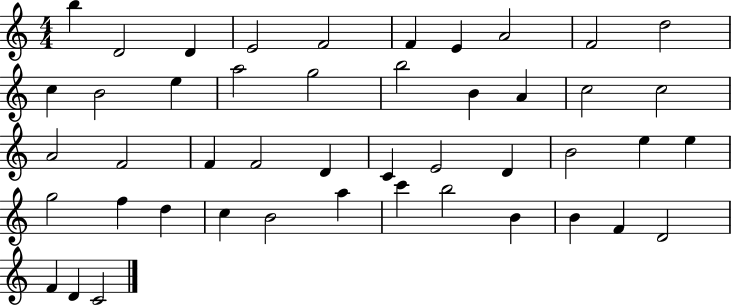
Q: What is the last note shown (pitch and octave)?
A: C4